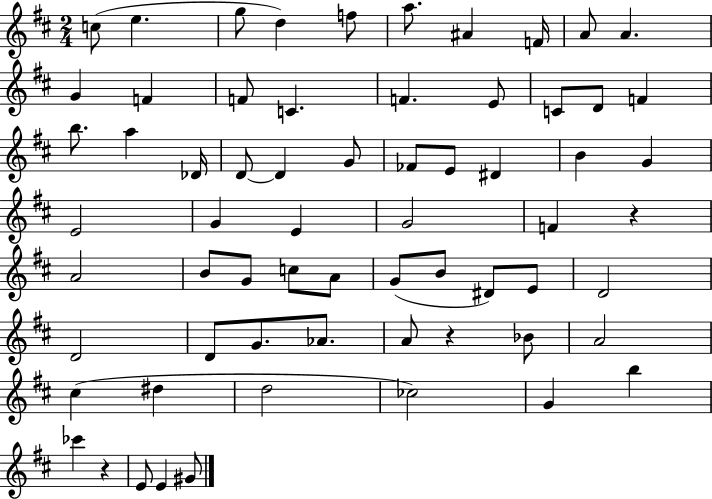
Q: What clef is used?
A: treble